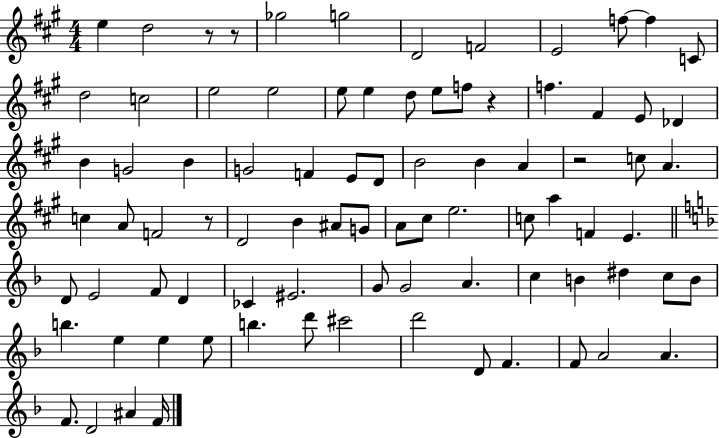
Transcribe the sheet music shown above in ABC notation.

X:1
T:
M:4/4
L:1/8
K:A
e2 d4 z z | _g4 =g4 | D4 =F4 | E4 =f- =f2 =C |
d4 =c4 | e4 e4 | e e2 d e =f z2 | =f3 ^F2 E _D2 |
B2 =G4 B2 | =G4 =F2 E D | B4 B2 A2 | z4 =c A3 |
=c2 A =F4 z | D4 B2 ^A =G | A c e6 | =c a2 =F2 E3 ||
K:Dm
D E4 F D2 | _C2 ^E6 | G G4 A3 | c2 =B2 ^d2 c =B |
=b3 e2 e2 e | =b3 d' ^c'4 | d'4 D F3 | F A4 A3 |
F3/2 D4 ^A2 F/2 |]